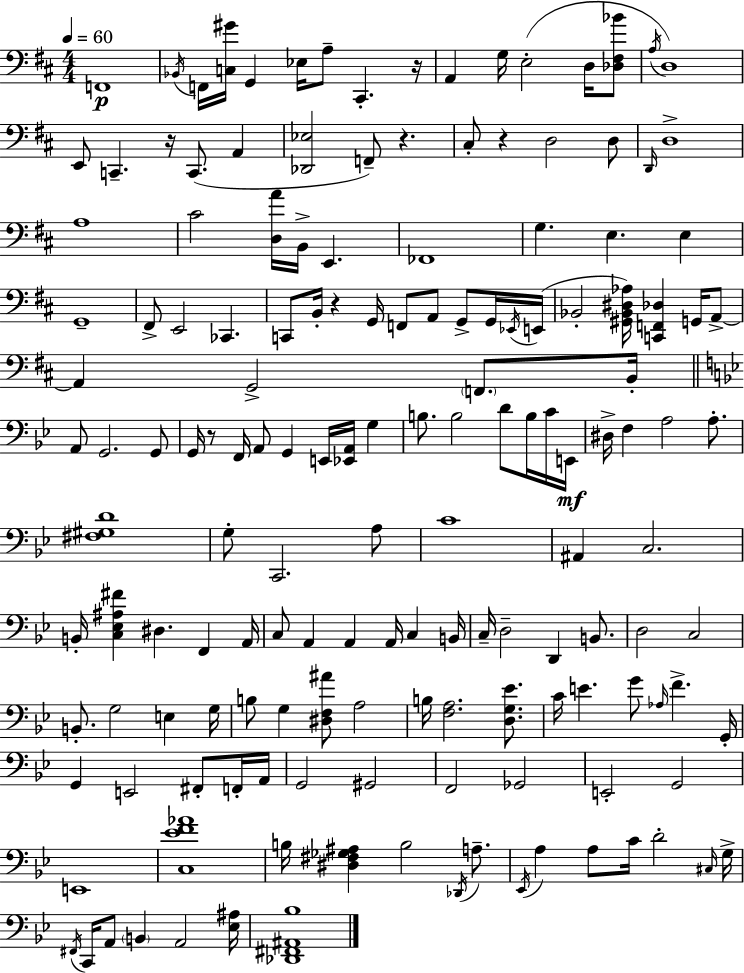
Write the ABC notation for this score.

X:1
T:
M:4/4
L:1/8
Q:1/4=60
K:D clef=bass
!p!=F,,8 | {/_B,,/2} =F,,/2 [=C,^G]/2 =G,,2 _E,/2 !tenuto!A, .^C,,3 z/2 | A,,2 G,/2 (.E,4 D,/2 [_D,F,_B] | {/A,/2} D,8) |
E,, !tenuto!=C,,3 z/2 (=C,,3/2 A,,2 | [_D,,_E,]4 !tenuto!=F,,) z3 | .C, z2 D,4 D, | {D,,/2} !accent!D,8 |
A,8 | C4 [D,A]/2 !accent!B,,/2 E,,3 | _F,,8 | G,3 E,3 E,2 |
!tenuto!G,,8 | !accent!F,, E,,4 _C,,3 | =C,, .B,,/2 z2 G,,/2 =F,, A,, !accent!G,, G,,/2 {/_E,,/2} (=E,,/2 | ._B,,4 [^G,,_B,,^D,_A,]/2) [=C,,=F,,_D,]2 =G,,/2 !accent!=A,,- |
A,,2 !accent!G,,4 =F,,3/2 .B,,/2 ||
K:Bb clef=bass
A,, G,,6 G,, | G,,/2 z F,,/2 A,, G,,2 =E,,/2 [_E,,A,,]/2 G,2 | =B,3/2 =B,4 D =B,/2 C/2 !mf!=E,,/2 | !accent!^D,/2 F,2 A,4 .A,3/2 |
[^F,^G,D]8 | .G, C,,6 A, | C8 | ^A,,2 C,6 |
.=B,,/2 [C,E,^A,^F]2 ^D,3 =F,,2 =A,,/2 | C, A,,2 A,,2 A,,/2 C,2 =B,,/2 | !tenuto!C,/2 !tenuto!D,4 D,,2 =B,,3/2 | D,4 C,4 |
.=B,,3/2 G,4 =E,2 G,/2 | =B, G,2 [^D,F,^A] =A,4 | =B,/2 [F,A,]6 [D,G,E]3/2 | C/2 =E3 G {_A,/2} !accent!F3 .G,,/2 |
G,,2 =E,,4 .^F,, .=F,,/2 A,,/2 | G,,4 ^G,,4 | F,,4 _G,,4 | .=E,,4 G,,4 |
=E,,8 | [C,EF_A]8 | =B,/2 [^D,^F,_G,^A,]2 =B,4 {/_D,,/2} !tenuto!=A,3/2 | {/E,,/2} A,2 A, C/2 .D4 {^C,/2} !accent!G,/2 |
{/^F,,/2} C,,/2 A,, =B,,2 A,,4 [E,^A,]/2 | [_D,,^F,,^A,,B,]8 |]